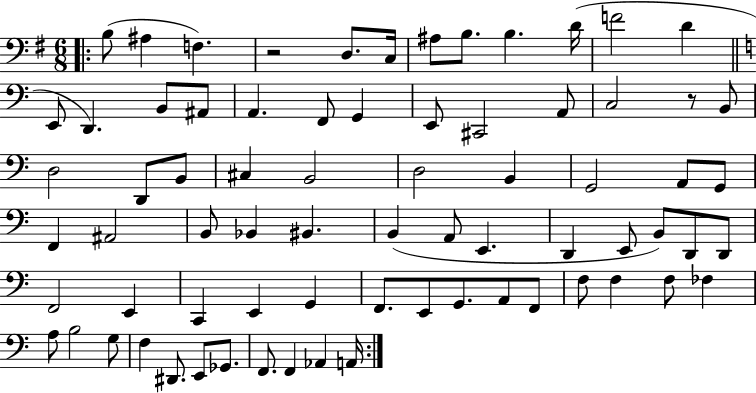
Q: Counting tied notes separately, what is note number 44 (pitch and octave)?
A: B2